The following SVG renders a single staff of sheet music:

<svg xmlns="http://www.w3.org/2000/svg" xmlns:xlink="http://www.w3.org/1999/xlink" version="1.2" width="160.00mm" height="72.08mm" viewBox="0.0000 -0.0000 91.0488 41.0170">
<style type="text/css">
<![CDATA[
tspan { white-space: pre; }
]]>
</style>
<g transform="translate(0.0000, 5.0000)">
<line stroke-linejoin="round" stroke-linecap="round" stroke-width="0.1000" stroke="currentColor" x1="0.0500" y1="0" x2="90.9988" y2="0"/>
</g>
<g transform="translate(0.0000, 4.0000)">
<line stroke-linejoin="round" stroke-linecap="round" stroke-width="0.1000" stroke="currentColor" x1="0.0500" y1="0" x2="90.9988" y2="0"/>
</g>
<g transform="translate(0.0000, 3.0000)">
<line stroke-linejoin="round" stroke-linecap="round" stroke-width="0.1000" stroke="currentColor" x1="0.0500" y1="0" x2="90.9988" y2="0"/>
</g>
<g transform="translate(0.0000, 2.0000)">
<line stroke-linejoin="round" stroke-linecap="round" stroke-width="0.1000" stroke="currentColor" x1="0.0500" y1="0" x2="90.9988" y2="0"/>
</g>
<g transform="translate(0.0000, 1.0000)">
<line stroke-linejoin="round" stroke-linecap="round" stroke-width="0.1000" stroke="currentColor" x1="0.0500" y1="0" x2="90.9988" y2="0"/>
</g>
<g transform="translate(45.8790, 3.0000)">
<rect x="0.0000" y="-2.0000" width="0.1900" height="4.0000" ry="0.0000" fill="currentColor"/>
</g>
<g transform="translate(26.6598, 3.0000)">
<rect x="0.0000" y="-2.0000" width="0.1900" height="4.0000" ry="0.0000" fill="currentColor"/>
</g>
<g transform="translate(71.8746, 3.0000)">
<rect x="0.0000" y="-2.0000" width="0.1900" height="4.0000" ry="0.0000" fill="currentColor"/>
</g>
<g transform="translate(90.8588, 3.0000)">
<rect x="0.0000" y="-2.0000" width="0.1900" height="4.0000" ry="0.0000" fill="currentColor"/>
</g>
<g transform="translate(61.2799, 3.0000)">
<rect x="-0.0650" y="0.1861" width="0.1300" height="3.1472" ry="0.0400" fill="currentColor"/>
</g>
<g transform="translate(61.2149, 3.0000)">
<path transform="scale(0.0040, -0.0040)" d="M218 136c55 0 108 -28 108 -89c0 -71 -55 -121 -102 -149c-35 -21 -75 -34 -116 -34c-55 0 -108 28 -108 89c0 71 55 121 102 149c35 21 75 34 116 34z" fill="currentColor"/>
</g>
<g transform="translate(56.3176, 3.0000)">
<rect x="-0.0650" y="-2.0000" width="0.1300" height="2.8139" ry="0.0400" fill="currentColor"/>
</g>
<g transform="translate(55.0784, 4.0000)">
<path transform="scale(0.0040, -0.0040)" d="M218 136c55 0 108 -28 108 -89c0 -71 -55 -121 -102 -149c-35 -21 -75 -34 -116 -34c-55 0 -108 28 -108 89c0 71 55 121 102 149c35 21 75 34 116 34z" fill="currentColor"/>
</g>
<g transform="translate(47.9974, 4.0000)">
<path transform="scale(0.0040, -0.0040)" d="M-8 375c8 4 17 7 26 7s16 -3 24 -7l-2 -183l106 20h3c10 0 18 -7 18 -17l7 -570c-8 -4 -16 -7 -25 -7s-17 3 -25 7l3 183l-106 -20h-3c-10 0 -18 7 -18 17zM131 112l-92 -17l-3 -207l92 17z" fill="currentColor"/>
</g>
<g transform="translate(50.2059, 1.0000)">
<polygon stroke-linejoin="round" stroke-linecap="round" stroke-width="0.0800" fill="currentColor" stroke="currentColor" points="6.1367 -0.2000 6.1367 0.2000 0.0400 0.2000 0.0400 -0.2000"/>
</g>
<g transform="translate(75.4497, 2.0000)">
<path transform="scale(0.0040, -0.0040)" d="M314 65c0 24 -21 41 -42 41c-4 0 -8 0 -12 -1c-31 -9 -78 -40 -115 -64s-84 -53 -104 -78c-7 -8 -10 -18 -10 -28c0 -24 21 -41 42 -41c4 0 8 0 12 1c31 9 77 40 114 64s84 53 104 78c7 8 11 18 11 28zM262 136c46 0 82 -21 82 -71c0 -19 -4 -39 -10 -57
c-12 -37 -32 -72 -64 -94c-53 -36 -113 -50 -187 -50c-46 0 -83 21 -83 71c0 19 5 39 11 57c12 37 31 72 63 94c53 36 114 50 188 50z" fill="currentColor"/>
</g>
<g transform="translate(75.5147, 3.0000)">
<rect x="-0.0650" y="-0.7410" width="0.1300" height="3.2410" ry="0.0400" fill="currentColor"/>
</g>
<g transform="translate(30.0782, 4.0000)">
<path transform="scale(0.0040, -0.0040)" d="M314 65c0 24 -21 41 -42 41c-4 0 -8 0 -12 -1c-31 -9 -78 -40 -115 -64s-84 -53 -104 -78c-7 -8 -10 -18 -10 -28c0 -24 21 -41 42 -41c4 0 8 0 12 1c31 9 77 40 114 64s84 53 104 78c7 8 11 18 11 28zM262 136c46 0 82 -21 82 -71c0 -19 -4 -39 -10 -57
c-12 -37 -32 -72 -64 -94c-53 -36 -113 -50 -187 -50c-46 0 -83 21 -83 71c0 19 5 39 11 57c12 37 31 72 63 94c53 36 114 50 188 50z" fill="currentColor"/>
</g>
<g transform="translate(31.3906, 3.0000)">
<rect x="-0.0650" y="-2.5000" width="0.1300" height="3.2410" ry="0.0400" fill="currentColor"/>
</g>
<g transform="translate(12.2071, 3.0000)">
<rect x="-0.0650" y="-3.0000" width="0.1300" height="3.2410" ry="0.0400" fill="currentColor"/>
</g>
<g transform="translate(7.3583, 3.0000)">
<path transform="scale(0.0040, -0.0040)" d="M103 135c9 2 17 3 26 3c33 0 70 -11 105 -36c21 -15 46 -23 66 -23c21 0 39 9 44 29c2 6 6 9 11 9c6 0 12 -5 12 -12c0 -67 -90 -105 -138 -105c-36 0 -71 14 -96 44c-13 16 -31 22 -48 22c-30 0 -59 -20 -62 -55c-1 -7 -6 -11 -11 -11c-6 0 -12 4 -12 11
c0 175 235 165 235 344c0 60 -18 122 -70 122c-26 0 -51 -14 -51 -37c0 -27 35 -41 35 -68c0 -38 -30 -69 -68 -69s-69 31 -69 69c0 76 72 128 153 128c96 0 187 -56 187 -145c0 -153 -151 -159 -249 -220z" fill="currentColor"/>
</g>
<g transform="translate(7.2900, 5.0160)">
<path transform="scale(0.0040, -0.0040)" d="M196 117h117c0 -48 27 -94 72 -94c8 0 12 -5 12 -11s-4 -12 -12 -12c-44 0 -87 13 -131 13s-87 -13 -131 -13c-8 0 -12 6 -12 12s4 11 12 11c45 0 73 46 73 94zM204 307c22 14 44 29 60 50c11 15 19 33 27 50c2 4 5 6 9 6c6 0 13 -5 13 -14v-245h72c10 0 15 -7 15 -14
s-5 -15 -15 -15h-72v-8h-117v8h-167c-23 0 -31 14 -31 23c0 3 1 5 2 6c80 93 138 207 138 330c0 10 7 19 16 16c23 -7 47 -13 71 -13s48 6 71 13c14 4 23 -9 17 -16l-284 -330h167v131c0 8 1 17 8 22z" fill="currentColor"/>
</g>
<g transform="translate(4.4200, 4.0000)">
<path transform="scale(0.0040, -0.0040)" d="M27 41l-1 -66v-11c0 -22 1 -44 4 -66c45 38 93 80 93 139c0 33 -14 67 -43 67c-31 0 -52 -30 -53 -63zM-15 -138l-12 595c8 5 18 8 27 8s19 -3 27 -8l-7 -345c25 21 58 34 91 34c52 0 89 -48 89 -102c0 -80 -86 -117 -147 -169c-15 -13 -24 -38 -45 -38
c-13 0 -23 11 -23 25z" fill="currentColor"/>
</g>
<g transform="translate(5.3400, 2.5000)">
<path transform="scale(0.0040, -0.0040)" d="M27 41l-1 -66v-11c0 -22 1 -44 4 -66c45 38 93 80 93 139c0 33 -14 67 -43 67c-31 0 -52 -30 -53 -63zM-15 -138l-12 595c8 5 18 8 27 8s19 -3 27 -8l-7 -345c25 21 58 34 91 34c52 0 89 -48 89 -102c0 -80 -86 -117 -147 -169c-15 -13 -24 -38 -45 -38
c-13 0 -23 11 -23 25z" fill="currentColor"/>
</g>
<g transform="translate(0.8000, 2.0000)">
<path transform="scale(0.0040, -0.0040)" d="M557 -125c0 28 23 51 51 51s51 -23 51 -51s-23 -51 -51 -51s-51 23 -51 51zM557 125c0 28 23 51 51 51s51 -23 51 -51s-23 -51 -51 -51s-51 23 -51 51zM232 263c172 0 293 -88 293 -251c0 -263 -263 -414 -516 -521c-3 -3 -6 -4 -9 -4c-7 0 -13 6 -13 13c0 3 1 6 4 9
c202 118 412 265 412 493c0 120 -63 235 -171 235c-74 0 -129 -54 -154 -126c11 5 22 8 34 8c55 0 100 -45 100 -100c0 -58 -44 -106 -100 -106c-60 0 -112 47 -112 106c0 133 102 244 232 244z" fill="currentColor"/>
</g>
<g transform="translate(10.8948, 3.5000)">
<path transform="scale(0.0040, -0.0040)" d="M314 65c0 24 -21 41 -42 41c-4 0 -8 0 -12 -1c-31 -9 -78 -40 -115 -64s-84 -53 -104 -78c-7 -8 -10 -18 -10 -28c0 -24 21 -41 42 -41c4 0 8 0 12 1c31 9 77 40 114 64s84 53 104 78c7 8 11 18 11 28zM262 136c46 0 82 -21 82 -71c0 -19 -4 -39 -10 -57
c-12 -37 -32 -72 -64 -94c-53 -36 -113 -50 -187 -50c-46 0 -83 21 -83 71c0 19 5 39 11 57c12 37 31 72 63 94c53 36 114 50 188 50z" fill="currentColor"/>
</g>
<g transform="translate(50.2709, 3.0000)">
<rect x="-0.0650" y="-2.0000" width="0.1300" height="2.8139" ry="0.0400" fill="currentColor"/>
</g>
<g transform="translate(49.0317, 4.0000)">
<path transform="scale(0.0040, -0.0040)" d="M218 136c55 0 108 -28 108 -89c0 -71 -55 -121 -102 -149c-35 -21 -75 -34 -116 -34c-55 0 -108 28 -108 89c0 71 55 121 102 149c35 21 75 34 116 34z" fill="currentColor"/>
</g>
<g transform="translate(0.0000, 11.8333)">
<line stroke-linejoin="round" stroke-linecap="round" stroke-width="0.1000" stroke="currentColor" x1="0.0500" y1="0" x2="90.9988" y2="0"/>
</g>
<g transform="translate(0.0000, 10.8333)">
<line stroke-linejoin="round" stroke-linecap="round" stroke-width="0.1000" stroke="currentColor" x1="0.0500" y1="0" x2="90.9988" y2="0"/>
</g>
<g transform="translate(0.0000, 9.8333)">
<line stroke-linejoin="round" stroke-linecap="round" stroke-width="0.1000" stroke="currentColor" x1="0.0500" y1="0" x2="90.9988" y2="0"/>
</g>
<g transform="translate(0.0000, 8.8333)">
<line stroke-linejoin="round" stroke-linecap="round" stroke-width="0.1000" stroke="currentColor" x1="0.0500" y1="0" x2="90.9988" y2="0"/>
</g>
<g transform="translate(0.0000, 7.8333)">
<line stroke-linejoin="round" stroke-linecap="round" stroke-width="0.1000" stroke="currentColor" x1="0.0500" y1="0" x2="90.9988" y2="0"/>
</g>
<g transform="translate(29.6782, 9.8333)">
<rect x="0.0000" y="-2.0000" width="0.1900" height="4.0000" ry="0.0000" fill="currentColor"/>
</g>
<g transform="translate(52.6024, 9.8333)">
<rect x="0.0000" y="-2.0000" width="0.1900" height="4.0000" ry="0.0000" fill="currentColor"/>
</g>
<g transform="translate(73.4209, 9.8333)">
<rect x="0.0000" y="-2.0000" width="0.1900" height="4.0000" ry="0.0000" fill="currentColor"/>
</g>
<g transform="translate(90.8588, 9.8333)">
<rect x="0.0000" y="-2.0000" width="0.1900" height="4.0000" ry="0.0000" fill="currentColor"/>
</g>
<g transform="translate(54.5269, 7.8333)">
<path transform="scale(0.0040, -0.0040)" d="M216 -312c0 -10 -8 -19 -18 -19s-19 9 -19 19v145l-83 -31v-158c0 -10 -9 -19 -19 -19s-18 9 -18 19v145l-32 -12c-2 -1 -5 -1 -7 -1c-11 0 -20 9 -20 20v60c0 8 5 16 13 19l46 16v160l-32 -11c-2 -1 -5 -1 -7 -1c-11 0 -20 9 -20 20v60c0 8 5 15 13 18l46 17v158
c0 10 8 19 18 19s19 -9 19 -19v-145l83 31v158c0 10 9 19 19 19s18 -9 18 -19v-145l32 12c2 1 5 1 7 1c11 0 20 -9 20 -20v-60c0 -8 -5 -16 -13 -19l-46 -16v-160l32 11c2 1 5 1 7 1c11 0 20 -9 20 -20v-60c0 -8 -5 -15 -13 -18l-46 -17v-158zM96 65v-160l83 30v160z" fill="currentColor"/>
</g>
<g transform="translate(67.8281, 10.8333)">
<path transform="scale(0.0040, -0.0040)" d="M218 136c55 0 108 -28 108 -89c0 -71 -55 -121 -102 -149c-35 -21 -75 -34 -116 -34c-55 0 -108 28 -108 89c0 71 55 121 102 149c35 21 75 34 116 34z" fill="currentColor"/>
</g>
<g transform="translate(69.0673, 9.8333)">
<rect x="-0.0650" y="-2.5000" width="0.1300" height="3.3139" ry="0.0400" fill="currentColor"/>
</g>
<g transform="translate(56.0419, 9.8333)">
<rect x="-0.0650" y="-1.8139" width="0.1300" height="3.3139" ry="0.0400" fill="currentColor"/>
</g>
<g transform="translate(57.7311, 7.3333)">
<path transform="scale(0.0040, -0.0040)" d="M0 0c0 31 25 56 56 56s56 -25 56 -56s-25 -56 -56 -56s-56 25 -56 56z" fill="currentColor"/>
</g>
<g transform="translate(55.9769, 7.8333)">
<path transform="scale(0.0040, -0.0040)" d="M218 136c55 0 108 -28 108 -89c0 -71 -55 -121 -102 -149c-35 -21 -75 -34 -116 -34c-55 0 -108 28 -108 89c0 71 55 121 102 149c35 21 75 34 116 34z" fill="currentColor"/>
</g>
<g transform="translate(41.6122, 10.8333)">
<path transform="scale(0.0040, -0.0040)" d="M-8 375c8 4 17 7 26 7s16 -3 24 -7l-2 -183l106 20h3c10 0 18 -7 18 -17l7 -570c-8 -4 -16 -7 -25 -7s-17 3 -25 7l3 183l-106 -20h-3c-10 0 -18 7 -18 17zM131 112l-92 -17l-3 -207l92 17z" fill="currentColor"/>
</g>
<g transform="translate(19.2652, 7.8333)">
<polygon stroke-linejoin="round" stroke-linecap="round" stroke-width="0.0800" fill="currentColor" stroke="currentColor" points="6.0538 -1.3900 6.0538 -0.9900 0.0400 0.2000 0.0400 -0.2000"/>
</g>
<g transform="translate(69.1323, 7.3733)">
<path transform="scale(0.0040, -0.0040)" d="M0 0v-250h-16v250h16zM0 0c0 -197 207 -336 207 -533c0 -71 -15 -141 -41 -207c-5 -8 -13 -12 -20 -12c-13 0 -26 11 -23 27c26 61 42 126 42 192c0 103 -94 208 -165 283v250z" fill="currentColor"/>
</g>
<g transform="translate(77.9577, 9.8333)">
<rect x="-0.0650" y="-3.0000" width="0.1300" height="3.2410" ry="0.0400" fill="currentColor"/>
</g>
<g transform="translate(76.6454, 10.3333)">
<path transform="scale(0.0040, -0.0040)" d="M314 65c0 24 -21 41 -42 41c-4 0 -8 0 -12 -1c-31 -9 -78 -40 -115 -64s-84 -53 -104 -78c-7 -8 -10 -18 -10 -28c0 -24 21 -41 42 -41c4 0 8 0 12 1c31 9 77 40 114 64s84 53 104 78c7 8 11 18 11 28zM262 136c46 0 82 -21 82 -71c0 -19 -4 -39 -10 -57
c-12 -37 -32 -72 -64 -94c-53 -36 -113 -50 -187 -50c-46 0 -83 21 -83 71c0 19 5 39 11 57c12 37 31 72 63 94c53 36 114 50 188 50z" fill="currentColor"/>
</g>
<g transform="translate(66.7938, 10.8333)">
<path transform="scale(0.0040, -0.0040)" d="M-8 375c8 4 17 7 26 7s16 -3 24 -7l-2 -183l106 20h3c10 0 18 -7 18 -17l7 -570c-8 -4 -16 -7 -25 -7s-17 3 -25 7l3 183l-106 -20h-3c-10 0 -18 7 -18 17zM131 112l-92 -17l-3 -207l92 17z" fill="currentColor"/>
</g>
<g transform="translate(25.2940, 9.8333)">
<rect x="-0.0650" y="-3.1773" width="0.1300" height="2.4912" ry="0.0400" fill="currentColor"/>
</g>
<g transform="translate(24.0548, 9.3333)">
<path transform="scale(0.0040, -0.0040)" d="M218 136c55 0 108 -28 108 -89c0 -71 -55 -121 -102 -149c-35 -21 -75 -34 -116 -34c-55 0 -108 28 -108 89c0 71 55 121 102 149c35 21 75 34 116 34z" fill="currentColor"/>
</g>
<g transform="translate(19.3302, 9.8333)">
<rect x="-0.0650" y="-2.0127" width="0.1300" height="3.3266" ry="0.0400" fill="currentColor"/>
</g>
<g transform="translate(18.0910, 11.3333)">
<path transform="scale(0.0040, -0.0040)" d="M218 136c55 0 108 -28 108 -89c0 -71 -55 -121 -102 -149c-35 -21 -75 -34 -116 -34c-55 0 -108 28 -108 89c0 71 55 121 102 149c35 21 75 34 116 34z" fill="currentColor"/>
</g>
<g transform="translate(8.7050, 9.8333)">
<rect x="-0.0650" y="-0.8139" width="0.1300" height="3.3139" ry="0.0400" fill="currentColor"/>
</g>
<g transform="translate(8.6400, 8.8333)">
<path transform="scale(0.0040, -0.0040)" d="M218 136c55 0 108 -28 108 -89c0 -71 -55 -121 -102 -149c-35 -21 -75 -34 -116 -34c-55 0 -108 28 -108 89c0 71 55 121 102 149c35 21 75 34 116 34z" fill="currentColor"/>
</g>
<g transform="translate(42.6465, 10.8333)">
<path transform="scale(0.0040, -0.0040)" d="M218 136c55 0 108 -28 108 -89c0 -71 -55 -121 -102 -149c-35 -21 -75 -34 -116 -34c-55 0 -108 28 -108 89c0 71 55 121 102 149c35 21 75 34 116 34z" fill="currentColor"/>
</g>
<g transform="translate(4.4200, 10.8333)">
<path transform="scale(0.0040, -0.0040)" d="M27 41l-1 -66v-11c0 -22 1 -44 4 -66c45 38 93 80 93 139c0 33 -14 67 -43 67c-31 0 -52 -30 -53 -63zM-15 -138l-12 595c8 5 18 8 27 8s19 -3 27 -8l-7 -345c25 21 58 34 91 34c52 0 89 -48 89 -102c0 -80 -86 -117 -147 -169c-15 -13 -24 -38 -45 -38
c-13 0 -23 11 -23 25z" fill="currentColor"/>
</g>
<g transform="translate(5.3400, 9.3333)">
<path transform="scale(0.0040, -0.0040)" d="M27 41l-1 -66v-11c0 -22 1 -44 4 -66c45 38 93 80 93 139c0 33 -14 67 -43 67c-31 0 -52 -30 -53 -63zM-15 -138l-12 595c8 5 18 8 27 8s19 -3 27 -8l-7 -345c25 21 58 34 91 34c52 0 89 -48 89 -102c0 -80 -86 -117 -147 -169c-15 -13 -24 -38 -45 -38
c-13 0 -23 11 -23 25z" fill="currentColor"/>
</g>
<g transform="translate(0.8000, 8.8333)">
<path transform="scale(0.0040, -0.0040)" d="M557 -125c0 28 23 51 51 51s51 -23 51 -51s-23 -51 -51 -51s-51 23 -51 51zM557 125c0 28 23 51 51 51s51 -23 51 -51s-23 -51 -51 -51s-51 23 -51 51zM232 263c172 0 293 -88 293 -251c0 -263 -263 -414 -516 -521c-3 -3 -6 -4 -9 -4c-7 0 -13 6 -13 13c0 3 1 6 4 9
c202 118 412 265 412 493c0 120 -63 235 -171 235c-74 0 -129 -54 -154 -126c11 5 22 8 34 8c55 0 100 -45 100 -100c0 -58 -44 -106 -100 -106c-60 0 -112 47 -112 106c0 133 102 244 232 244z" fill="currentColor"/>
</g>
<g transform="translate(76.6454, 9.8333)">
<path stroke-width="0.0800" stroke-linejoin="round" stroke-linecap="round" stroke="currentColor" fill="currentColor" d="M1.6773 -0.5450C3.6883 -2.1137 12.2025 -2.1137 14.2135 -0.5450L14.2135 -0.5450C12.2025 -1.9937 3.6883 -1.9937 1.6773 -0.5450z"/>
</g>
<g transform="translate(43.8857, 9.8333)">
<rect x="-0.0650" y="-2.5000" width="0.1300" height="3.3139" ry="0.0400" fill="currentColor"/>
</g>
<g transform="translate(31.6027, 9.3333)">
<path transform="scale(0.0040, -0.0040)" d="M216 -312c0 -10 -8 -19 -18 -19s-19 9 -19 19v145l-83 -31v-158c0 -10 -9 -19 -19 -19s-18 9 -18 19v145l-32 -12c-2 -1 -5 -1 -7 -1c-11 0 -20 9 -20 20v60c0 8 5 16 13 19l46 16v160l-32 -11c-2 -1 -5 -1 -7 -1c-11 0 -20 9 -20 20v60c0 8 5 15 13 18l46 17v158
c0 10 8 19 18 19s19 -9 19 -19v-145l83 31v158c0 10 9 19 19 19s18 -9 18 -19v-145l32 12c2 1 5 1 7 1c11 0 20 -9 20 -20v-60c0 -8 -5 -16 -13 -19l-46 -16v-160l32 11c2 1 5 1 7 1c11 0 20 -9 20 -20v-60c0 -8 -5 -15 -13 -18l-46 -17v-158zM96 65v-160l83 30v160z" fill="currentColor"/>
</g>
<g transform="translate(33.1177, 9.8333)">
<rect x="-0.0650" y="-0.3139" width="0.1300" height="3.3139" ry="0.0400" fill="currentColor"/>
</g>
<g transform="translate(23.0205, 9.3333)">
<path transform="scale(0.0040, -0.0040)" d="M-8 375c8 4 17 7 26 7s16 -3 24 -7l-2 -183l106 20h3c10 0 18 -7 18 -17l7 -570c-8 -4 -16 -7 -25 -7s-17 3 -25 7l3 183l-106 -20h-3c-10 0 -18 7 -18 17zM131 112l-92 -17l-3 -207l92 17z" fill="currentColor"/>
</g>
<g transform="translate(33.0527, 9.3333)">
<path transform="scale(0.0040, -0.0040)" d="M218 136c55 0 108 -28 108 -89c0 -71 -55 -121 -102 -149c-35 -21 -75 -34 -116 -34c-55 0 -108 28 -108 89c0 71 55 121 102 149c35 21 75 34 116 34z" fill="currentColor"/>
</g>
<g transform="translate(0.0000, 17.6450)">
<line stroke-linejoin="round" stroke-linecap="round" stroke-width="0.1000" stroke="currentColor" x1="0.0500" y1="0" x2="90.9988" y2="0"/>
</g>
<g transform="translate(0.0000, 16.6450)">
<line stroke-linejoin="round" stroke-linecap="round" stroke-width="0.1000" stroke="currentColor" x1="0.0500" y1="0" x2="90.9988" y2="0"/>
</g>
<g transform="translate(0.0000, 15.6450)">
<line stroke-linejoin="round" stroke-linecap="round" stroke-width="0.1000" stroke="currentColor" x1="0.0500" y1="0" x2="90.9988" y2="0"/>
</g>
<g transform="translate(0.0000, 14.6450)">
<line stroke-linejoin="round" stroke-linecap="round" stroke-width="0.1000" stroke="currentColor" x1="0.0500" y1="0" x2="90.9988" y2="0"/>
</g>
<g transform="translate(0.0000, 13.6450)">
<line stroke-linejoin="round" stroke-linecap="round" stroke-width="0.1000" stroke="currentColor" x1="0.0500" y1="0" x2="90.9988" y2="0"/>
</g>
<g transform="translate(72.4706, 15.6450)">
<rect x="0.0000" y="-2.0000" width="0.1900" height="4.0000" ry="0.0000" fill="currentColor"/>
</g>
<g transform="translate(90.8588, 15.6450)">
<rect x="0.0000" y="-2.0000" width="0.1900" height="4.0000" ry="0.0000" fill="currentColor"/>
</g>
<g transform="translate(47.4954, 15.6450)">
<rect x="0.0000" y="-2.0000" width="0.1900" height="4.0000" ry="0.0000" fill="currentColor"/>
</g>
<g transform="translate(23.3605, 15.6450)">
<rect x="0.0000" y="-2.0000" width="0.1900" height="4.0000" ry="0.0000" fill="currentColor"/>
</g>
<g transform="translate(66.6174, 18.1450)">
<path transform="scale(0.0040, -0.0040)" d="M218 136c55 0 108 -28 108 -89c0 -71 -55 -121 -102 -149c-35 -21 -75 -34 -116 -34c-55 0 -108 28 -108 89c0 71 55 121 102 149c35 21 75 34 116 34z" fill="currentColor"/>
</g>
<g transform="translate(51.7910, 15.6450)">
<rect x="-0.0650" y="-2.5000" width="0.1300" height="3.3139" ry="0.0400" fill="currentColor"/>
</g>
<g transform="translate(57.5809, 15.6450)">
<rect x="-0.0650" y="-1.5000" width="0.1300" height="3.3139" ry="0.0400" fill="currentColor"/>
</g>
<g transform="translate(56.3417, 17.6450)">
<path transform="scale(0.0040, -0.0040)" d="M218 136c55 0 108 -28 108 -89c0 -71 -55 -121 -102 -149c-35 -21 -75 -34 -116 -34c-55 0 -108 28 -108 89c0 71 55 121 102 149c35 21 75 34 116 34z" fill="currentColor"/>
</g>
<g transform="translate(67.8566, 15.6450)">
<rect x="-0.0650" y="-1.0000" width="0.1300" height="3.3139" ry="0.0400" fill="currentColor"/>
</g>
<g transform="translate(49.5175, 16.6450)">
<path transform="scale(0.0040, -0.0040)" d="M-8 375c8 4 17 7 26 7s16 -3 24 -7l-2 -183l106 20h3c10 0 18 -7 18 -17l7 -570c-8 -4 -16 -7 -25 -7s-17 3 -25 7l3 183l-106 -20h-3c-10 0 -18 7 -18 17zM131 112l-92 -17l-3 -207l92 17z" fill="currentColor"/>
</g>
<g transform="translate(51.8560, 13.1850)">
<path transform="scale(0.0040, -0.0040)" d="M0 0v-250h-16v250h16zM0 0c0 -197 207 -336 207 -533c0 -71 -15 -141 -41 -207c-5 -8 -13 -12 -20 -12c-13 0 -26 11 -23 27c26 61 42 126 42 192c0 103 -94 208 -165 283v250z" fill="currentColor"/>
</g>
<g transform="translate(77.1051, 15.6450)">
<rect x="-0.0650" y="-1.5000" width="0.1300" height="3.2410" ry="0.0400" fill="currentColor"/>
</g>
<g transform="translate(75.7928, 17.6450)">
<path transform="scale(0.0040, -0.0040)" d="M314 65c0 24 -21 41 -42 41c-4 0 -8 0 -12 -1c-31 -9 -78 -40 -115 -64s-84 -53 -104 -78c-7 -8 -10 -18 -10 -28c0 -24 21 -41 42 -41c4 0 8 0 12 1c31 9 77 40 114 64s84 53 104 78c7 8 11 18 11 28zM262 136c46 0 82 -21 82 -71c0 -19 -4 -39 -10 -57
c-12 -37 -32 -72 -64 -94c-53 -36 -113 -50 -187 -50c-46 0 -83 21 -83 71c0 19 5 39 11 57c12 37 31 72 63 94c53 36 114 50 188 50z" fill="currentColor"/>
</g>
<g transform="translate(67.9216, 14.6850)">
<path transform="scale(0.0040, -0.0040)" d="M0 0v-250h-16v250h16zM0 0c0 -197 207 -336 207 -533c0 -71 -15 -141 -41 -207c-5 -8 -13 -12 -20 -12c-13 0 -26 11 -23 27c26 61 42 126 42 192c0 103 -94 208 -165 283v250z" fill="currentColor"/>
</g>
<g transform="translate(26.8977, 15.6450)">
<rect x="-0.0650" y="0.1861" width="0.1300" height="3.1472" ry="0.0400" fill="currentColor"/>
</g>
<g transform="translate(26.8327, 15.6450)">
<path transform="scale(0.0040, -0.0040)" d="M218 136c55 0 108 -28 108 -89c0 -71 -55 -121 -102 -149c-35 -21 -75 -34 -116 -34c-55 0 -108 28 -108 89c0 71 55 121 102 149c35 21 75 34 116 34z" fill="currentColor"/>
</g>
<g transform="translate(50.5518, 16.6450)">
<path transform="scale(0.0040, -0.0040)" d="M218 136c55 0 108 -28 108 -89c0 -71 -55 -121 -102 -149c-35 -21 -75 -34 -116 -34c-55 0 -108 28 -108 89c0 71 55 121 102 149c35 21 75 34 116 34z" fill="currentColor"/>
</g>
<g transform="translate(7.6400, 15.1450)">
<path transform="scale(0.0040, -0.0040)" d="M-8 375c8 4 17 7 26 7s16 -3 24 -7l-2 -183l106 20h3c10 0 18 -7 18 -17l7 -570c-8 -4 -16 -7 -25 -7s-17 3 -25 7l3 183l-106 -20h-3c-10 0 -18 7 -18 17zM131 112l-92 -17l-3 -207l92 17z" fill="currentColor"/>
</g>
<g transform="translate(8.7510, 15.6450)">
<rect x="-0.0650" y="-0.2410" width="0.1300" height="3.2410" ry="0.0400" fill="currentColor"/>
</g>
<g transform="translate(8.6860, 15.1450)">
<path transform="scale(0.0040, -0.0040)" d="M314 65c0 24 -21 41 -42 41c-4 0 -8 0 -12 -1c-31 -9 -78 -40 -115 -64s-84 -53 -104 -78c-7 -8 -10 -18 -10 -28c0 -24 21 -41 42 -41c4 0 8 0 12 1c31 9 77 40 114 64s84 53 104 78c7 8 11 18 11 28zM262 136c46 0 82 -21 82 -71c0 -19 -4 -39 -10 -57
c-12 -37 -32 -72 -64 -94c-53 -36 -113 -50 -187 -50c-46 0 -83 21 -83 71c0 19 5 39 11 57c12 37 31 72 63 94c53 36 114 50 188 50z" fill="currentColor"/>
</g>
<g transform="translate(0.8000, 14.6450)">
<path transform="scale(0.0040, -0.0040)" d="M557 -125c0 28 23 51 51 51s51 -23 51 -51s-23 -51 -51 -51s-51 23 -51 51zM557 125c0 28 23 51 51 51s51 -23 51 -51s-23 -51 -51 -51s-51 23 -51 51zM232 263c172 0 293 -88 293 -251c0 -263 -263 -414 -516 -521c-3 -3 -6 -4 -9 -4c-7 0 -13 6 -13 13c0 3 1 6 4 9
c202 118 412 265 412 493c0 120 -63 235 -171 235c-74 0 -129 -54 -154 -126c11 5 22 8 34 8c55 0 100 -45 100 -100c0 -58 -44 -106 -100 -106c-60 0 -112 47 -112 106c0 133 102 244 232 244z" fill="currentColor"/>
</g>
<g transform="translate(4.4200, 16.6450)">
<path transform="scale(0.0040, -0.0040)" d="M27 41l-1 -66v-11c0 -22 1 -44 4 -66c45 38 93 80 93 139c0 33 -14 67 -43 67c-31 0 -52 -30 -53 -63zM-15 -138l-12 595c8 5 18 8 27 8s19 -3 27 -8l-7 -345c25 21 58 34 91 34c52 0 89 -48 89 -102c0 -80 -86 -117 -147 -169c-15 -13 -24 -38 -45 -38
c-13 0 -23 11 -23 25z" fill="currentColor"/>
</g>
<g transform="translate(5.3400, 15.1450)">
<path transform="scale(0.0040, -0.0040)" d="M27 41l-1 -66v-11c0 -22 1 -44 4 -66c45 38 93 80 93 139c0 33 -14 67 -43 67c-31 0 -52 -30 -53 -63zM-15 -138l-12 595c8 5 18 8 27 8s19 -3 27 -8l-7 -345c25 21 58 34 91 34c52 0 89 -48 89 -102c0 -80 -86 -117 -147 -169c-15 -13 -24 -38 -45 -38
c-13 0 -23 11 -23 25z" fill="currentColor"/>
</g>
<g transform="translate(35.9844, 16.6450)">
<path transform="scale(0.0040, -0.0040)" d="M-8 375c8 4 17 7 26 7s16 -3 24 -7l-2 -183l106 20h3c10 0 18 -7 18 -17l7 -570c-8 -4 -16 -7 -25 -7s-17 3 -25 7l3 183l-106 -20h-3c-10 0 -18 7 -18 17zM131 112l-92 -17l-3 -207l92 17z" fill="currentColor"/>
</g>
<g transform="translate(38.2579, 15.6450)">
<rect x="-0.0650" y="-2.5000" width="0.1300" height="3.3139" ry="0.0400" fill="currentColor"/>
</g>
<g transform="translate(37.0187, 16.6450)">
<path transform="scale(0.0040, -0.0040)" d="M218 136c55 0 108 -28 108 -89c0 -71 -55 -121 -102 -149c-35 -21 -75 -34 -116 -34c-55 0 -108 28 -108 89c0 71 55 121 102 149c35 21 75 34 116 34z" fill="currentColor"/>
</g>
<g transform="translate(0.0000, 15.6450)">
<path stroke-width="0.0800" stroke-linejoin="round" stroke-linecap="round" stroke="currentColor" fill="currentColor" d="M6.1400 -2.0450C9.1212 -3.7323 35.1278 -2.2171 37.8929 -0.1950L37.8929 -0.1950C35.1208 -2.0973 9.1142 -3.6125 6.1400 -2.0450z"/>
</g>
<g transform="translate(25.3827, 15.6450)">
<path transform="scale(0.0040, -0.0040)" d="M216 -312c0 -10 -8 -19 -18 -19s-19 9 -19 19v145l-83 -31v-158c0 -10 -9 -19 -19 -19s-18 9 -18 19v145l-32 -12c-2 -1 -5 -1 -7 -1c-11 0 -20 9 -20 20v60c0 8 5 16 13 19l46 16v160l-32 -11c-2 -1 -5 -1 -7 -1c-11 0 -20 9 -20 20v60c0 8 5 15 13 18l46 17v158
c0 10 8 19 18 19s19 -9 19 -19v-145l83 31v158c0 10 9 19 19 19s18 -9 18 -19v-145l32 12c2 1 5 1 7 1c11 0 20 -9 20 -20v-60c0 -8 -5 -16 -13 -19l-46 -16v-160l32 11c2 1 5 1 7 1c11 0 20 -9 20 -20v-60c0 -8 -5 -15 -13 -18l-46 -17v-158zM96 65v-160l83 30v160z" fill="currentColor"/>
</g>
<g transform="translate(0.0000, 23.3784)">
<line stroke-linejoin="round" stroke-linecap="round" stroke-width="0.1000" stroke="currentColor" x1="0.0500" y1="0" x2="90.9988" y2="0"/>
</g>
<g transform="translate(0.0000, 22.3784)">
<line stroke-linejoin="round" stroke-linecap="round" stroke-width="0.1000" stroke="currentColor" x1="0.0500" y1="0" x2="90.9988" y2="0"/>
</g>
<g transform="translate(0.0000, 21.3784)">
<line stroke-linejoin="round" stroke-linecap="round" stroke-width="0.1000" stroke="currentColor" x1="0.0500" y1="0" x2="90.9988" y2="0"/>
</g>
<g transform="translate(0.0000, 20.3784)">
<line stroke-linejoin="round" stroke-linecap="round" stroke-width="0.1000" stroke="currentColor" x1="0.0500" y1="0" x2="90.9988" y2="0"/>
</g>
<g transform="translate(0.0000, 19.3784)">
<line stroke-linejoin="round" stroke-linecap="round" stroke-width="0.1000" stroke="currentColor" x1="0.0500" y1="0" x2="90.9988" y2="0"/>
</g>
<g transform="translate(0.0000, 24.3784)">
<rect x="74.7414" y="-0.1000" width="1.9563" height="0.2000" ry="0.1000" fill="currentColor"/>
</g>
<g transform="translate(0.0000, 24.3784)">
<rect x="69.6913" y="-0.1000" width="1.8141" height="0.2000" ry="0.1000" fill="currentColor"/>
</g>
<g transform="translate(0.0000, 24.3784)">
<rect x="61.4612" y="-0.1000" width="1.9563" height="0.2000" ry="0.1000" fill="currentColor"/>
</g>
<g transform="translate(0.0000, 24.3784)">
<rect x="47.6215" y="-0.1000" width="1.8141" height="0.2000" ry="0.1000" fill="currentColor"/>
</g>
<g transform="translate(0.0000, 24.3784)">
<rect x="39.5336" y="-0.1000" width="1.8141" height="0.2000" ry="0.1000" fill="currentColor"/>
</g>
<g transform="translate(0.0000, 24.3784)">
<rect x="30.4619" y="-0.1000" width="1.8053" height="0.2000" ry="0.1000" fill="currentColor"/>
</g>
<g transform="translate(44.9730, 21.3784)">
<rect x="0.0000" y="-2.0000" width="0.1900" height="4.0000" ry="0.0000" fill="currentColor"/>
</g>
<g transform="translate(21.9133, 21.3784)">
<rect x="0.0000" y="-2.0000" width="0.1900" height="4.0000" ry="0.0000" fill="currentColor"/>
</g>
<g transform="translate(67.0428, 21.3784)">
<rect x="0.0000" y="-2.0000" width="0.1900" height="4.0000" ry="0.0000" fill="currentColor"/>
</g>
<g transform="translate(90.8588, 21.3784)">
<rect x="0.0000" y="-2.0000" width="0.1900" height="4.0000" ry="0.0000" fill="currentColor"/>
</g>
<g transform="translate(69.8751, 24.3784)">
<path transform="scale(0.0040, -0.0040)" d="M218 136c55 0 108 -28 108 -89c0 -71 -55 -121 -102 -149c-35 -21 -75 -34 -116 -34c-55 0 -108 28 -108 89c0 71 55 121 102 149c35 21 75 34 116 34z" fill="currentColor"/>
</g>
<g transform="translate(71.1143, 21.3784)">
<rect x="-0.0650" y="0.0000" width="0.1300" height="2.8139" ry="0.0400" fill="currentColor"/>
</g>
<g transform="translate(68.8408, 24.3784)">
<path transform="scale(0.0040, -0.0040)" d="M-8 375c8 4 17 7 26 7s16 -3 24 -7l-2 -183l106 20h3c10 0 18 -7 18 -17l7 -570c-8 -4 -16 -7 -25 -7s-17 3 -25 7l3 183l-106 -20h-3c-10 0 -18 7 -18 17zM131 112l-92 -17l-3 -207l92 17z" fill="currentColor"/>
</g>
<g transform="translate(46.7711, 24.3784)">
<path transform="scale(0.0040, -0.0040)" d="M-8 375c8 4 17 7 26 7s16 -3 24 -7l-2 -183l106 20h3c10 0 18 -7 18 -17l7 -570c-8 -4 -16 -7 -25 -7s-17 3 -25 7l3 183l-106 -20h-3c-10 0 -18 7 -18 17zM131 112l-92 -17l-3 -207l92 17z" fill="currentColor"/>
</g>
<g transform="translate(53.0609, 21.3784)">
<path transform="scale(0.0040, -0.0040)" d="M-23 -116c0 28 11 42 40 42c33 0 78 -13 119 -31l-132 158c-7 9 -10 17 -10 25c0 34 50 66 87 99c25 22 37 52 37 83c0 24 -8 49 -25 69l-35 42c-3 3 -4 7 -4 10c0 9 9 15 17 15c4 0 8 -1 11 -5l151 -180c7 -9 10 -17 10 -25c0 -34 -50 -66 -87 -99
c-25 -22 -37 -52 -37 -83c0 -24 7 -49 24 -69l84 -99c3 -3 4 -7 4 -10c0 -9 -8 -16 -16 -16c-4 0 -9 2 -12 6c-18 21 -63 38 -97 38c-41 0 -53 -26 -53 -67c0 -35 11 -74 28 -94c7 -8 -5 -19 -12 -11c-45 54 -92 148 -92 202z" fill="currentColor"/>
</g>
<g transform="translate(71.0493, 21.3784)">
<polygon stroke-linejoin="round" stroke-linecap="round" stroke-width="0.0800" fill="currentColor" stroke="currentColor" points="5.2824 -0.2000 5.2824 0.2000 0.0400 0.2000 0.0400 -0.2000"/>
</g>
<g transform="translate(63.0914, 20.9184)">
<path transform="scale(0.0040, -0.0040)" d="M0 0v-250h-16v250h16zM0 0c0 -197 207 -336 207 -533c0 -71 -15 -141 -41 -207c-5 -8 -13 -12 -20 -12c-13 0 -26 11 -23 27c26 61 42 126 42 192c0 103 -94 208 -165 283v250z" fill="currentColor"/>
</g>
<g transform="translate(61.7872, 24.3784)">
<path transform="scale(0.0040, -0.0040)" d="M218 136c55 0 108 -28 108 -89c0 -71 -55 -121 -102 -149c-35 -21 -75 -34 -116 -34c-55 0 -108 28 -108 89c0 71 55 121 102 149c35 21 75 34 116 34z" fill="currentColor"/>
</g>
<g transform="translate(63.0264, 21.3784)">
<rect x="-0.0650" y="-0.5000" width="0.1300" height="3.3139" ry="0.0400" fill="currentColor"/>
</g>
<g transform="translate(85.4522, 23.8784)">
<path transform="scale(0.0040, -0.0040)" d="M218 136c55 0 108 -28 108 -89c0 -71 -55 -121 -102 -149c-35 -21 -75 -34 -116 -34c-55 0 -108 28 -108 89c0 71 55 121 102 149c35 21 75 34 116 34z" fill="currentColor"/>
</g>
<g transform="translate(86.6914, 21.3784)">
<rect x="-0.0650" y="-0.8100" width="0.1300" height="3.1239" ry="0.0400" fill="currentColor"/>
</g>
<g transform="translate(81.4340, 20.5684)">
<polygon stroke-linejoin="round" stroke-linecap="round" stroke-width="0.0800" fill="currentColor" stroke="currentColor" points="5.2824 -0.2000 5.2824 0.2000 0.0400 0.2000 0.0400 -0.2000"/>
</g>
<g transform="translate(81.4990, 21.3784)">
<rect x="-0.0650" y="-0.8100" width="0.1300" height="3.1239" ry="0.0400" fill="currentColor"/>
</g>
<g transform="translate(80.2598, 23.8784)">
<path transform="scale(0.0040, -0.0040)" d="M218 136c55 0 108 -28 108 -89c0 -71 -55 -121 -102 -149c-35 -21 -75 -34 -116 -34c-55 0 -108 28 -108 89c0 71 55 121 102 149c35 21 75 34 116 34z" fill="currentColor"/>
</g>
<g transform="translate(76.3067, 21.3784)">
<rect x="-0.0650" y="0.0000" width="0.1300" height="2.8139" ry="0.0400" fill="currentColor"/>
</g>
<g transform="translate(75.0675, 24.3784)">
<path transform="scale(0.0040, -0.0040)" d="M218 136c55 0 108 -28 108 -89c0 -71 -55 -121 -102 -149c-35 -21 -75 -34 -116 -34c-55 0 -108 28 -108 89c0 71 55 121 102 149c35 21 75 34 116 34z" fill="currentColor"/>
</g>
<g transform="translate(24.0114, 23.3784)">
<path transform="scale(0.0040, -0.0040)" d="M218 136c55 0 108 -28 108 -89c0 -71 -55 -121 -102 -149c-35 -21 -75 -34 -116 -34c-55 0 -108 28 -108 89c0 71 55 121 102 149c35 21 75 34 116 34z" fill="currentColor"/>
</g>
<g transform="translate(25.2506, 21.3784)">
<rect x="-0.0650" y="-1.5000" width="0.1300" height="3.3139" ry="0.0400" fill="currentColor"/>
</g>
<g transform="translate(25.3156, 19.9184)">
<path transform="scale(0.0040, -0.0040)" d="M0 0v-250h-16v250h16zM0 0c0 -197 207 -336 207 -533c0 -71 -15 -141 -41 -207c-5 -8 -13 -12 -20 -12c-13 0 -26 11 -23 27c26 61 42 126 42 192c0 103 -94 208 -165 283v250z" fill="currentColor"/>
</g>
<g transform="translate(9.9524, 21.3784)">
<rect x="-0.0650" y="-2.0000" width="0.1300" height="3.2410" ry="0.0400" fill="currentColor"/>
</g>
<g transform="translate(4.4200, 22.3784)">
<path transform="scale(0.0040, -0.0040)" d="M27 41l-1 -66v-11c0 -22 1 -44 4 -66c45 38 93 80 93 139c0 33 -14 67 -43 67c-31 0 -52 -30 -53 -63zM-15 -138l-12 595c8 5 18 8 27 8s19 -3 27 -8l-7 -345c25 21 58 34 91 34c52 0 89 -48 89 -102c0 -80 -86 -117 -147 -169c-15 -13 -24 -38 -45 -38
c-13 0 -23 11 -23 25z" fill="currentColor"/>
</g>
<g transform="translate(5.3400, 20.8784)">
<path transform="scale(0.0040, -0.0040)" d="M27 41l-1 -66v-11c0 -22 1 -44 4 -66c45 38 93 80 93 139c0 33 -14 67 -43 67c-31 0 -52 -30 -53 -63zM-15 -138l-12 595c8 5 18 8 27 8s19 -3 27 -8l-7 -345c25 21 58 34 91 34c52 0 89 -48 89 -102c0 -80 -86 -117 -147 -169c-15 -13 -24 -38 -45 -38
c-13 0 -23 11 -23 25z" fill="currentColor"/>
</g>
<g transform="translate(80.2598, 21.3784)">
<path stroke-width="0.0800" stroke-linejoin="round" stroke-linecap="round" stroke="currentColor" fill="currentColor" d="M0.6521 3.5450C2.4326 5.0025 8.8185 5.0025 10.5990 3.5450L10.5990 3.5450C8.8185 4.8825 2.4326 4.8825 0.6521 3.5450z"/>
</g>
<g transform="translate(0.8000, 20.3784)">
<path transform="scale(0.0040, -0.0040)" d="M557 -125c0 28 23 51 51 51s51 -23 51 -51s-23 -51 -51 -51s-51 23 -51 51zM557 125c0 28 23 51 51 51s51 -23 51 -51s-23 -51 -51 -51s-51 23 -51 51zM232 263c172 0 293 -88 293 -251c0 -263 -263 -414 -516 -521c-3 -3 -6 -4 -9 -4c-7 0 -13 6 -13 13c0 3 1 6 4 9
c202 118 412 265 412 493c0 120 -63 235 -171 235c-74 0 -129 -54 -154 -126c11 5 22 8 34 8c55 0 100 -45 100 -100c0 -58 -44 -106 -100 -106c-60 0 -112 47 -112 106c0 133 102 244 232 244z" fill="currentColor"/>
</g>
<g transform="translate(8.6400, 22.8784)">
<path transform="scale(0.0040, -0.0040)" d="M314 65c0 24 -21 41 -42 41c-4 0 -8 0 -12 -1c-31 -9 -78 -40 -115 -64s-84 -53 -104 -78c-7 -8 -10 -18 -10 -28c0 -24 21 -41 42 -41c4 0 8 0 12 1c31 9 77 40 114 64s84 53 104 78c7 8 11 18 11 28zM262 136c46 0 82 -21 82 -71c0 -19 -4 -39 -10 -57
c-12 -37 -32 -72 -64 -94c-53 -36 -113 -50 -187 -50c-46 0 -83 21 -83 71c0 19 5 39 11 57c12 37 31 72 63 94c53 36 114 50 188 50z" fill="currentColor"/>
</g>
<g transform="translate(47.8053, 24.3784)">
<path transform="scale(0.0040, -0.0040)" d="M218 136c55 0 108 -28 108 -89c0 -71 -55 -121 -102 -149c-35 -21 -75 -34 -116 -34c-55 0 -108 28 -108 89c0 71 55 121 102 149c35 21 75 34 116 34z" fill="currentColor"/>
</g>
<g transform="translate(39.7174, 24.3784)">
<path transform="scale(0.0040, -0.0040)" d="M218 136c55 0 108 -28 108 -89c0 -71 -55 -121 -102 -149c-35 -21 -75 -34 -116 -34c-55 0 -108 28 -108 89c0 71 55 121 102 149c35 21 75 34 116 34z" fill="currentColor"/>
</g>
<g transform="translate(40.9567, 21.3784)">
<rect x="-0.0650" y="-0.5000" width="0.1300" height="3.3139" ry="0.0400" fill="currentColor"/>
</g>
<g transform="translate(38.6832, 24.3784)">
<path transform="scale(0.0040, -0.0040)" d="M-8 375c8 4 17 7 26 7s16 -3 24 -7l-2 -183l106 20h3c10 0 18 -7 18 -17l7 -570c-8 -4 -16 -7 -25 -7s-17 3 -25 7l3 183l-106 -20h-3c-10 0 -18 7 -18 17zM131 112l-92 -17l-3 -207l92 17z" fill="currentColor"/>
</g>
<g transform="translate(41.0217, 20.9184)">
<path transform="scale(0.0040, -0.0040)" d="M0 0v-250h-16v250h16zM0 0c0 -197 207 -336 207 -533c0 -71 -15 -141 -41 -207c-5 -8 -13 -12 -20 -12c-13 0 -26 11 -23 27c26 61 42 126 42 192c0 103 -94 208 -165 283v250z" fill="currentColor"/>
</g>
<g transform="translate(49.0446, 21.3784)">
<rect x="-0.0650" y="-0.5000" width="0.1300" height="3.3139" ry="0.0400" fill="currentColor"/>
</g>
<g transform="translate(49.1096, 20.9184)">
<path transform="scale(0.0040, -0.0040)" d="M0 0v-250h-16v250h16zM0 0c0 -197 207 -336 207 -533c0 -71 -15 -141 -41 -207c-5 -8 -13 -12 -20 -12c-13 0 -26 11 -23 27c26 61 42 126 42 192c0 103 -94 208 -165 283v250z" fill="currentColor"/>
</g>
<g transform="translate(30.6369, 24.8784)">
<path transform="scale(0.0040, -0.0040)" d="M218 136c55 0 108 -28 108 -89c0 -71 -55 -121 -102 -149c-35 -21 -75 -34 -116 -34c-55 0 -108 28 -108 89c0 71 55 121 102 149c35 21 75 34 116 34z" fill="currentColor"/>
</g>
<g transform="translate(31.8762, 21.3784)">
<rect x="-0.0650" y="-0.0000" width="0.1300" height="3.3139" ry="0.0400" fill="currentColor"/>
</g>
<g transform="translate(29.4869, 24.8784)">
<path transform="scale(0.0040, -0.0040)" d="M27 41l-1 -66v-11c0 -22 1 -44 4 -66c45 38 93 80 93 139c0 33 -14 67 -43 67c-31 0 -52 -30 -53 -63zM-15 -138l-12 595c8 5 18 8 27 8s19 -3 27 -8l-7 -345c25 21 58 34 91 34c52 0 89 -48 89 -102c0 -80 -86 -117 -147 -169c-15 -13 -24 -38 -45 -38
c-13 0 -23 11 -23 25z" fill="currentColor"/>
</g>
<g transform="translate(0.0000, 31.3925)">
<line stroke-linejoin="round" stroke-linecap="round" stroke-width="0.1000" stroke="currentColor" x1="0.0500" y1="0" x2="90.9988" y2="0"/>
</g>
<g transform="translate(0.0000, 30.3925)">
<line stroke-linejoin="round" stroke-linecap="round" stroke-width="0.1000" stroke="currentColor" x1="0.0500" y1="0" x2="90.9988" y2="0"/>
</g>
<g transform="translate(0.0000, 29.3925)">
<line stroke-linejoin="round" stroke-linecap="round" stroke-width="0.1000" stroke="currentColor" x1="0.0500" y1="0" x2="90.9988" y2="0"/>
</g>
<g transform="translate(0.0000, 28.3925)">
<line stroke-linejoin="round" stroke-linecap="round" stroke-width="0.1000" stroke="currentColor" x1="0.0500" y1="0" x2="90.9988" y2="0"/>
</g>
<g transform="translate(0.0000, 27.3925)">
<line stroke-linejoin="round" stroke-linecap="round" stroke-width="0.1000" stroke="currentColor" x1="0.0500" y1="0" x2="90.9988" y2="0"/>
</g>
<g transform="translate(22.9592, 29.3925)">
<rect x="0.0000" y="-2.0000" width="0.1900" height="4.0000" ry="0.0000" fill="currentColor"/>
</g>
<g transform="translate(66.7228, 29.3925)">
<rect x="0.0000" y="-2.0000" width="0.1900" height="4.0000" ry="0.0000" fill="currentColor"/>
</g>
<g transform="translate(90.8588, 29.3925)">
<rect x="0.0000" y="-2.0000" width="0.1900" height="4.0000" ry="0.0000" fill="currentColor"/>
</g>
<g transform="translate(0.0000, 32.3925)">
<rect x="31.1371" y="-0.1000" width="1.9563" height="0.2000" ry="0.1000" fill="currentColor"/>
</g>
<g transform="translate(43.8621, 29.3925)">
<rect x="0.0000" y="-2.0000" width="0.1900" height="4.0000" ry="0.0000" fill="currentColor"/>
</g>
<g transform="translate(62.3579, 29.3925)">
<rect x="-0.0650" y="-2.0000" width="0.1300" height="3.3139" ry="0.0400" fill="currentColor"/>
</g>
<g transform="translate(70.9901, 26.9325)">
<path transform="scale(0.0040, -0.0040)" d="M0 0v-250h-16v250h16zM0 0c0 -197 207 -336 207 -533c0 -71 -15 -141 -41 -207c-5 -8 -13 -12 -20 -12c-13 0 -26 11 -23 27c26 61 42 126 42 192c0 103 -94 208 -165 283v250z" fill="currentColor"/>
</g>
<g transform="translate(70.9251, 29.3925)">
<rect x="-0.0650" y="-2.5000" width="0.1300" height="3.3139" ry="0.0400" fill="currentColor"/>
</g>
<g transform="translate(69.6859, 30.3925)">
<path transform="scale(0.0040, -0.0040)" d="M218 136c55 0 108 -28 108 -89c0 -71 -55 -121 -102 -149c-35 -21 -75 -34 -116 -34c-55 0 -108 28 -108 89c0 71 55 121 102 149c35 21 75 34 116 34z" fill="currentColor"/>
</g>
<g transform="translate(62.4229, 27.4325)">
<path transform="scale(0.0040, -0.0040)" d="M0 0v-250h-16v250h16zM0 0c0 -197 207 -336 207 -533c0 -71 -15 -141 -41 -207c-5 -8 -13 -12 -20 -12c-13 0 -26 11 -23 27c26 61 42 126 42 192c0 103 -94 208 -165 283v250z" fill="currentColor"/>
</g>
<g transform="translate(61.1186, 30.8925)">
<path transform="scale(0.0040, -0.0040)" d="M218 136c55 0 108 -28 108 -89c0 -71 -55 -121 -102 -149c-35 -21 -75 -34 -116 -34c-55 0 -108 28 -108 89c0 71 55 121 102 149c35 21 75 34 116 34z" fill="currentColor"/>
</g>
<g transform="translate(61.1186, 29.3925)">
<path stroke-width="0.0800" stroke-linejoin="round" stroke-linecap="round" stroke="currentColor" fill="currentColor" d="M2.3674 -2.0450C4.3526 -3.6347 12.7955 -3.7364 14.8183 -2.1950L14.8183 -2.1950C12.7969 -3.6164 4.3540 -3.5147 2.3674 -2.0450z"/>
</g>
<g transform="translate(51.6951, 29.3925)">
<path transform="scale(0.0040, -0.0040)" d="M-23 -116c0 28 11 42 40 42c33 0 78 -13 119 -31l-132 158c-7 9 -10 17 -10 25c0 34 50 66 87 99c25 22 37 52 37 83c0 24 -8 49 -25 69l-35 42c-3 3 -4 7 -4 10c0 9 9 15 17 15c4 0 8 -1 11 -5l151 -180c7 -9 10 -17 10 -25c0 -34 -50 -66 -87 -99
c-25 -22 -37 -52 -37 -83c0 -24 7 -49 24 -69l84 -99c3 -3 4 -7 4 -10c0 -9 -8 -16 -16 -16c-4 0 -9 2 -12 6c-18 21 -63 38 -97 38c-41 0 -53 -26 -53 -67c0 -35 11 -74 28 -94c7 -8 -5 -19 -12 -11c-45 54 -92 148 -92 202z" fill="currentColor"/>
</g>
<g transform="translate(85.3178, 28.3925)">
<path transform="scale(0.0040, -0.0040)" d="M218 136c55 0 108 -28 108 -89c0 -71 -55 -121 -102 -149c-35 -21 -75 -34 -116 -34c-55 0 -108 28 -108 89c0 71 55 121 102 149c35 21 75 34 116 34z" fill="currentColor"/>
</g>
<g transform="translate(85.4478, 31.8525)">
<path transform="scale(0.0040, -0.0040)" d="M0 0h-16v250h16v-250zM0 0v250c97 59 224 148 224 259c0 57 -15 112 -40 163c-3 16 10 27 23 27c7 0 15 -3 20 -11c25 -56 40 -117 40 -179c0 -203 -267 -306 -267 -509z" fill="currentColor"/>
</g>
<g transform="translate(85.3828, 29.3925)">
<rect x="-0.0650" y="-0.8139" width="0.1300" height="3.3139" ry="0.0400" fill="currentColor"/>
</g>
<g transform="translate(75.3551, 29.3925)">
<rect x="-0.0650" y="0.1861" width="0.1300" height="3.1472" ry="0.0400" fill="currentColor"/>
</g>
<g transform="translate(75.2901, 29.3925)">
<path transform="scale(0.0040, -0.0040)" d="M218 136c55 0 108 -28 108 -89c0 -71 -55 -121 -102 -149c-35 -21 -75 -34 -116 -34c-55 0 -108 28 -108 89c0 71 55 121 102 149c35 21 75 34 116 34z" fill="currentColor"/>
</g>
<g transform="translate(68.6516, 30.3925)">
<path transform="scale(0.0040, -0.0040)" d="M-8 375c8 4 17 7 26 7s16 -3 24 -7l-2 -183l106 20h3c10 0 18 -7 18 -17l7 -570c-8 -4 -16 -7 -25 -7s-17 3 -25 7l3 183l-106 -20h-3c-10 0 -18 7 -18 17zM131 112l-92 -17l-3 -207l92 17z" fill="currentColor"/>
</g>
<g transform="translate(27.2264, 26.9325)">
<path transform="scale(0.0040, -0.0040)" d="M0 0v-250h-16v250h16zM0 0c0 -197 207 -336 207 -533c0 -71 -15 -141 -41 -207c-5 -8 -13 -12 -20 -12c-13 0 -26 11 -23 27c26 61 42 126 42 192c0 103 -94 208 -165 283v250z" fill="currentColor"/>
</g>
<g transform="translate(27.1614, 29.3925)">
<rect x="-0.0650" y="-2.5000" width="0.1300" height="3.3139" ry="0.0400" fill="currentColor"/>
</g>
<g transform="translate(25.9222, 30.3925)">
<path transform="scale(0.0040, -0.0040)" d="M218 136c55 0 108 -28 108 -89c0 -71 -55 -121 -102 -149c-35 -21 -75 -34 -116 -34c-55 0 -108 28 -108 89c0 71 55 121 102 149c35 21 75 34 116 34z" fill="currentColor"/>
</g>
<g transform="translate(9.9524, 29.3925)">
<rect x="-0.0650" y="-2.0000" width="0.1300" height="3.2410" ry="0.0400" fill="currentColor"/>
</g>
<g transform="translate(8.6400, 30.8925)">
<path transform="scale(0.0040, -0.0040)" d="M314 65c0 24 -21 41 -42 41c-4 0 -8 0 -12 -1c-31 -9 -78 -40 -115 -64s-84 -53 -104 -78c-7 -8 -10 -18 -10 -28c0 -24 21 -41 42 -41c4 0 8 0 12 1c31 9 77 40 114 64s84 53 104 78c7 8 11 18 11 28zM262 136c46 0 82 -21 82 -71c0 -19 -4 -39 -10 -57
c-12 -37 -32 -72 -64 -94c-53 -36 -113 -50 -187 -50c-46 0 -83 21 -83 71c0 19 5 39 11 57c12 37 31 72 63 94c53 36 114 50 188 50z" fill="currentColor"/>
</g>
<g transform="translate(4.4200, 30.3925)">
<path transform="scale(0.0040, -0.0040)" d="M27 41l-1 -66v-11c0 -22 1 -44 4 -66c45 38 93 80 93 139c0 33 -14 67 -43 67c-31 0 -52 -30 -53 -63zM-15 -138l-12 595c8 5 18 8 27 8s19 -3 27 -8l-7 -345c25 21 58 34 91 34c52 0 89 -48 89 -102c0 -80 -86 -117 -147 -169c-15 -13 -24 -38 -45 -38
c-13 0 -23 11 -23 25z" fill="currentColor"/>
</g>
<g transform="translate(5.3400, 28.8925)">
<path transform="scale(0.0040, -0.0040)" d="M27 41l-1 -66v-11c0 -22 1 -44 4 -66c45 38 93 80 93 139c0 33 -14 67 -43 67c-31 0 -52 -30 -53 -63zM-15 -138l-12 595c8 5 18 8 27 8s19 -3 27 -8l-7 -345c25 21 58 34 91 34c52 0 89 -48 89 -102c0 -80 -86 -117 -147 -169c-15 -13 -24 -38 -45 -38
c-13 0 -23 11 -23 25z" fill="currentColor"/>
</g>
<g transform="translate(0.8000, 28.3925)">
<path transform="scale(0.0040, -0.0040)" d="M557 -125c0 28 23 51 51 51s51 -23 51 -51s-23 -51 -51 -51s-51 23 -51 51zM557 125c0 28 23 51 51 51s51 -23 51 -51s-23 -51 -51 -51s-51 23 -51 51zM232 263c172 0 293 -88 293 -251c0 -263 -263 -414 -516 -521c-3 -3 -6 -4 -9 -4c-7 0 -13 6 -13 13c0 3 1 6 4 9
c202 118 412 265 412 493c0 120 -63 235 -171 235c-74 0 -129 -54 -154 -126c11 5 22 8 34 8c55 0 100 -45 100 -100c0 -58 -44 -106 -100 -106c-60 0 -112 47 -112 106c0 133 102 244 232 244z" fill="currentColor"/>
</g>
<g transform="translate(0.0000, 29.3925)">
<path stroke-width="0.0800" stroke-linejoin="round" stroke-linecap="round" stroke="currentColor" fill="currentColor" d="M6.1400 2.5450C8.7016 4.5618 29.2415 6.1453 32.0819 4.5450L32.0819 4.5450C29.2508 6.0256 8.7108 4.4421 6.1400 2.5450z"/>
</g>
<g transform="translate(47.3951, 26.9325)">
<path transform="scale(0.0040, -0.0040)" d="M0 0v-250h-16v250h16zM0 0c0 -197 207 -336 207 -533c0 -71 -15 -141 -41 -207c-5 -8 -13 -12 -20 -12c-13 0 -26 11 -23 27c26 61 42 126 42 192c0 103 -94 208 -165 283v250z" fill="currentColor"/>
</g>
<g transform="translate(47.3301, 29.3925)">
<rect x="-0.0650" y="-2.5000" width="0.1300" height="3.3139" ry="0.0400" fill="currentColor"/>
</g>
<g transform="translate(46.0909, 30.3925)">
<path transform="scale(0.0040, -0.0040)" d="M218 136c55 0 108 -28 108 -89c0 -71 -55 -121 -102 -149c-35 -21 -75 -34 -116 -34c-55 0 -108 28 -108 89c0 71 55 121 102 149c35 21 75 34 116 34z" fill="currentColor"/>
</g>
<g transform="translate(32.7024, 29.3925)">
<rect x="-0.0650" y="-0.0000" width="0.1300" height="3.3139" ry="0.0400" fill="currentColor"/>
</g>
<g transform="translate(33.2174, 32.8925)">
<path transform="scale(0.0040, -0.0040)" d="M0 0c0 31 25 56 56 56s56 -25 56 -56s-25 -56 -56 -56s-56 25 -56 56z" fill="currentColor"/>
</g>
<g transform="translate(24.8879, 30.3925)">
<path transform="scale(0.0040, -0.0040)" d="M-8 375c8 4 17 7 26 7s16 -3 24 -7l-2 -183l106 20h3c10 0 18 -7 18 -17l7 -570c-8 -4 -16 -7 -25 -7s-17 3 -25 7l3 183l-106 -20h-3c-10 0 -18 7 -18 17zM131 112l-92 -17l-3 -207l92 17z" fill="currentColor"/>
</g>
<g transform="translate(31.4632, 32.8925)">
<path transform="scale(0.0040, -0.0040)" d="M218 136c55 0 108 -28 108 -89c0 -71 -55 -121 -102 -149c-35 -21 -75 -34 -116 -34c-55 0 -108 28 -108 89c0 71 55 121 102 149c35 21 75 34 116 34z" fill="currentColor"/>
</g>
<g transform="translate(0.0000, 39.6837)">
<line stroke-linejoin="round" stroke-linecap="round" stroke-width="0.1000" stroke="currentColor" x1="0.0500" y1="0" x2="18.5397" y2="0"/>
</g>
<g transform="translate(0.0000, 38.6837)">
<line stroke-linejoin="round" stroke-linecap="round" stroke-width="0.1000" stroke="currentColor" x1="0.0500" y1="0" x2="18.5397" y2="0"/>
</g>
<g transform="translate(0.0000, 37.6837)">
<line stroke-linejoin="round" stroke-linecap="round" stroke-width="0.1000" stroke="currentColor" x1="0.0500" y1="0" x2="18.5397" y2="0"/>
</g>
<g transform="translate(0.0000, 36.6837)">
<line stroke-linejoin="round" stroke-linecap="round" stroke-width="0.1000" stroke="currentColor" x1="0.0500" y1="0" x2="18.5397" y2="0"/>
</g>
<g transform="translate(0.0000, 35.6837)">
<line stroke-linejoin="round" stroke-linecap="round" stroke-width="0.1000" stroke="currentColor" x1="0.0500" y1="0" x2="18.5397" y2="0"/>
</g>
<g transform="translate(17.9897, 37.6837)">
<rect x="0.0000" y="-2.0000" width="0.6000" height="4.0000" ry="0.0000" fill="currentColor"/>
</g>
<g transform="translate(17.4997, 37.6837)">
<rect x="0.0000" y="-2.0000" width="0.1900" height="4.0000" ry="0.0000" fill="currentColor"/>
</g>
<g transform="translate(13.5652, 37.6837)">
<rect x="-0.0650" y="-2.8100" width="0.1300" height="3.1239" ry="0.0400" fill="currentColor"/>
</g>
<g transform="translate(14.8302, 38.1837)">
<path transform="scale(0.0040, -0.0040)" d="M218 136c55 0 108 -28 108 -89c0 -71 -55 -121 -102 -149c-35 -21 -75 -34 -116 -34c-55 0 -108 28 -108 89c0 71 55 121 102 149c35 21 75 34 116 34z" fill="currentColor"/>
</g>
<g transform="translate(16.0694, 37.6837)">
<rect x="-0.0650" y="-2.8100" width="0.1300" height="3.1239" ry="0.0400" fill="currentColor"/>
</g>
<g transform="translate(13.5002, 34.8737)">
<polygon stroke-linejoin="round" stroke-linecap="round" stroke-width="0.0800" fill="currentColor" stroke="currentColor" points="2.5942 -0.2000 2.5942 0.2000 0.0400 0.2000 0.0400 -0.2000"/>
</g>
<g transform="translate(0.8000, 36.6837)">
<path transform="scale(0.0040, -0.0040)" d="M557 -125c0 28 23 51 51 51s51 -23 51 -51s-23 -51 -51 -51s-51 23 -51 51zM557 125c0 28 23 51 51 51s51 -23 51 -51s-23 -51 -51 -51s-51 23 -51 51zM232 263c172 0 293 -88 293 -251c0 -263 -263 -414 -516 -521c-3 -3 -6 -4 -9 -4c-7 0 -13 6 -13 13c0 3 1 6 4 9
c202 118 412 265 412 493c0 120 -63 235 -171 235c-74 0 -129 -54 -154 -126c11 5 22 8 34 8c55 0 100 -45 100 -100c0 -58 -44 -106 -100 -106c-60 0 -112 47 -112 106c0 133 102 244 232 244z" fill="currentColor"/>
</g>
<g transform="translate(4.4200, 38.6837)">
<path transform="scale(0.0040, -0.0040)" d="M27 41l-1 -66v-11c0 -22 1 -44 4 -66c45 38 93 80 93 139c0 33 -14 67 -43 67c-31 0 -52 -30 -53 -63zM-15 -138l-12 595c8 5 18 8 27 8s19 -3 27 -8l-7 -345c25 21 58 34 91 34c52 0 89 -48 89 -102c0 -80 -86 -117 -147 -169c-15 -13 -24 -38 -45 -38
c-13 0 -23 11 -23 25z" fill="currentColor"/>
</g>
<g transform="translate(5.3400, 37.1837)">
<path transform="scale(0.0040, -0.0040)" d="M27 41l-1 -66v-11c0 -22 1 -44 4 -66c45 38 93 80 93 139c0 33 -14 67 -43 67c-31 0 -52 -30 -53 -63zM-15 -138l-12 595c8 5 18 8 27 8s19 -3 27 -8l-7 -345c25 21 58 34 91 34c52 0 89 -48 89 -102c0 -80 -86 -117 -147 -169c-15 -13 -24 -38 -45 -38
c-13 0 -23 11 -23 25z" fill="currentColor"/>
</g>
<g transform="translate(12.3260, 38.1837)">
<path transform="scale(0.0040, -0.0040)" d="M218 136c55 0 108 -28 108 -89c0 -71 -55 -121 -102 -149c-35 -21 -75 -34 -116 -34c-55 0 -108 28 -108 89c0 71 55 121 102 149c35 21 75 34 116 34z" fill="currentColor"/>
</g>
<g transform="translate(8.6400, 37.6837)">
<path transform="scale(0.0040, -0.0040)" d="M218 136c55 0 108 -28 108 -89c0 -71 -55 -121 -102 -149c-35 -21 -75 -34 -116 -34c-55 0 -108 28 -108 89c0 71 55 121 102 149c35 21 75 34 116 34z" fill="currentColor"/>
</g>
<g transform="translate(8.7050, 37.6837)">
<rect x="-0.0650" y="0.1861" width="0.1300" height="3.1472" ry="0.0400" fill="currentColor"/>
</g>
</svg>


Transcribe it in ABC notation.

X:1
T:
M:2/4
L:1/8
K:Bb clef=bass
C,4 | B,,4 | =B,, =B,, D,2 | F,4 |
F,2 A,, =E, | ^E,2 =B,,2 | ^A,3 =B,, | (C,4 |
=E,4 | ^D,2 =B,,2) | =B,, G,,2 F,, | G,,4 |
A,,4 | G,, _D,,2 =E,, | =E,, z2 =E,, | =E,, =E,, (F,, F,, |
A,,4 | =B,, D,,3) | B,, z2 (A,, | =B,, D,2) F, |
D,2 C, C, |]